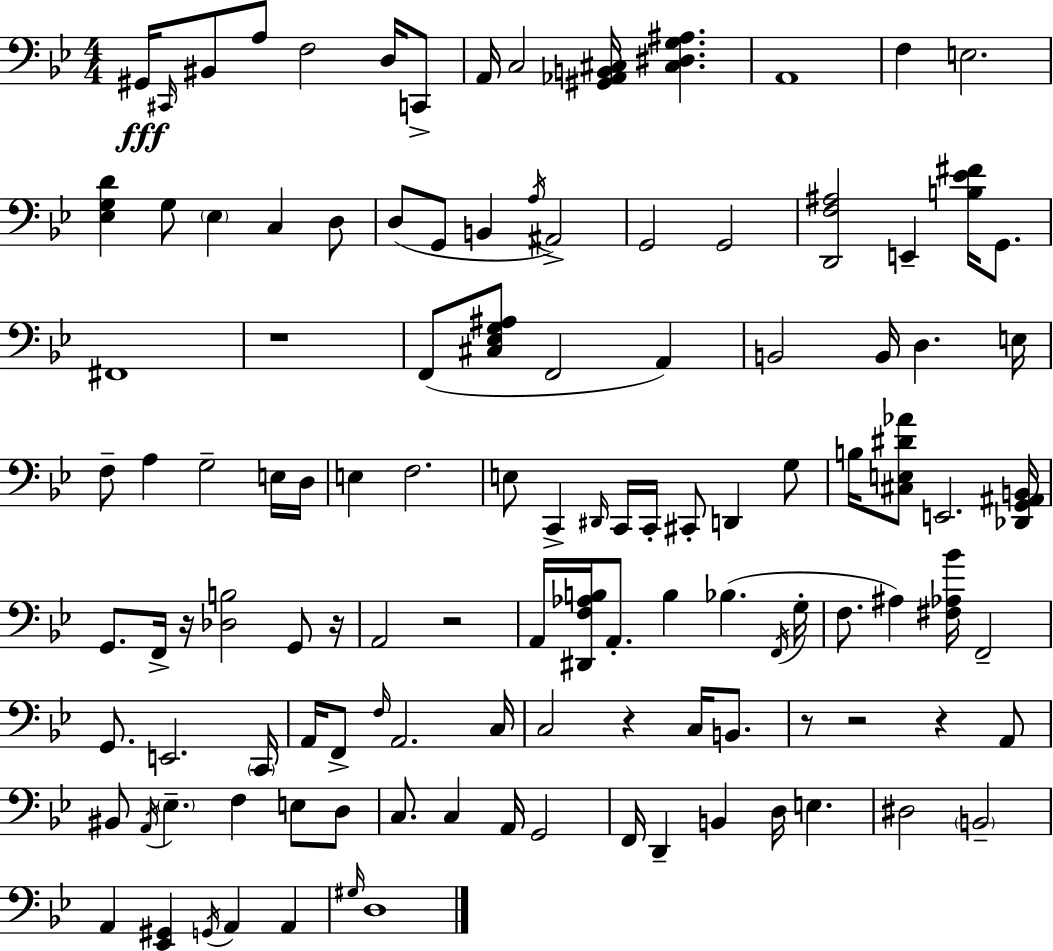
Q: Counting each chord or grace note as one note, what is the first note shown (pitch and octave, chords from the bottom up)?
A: G#2